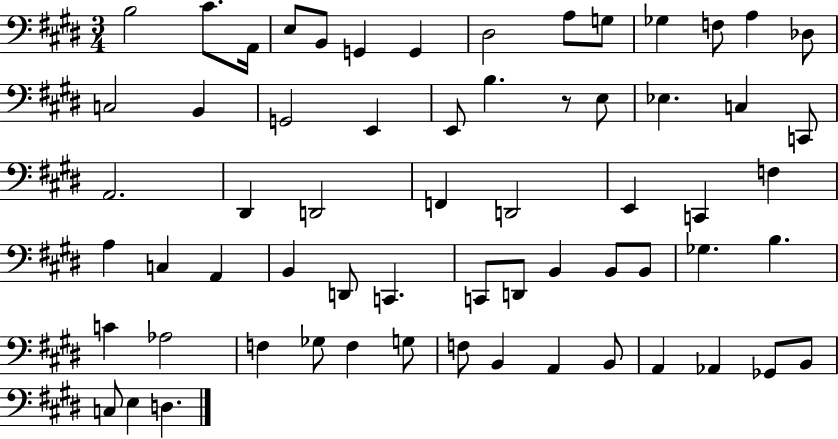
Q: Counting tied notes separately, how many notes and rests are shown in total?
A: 63